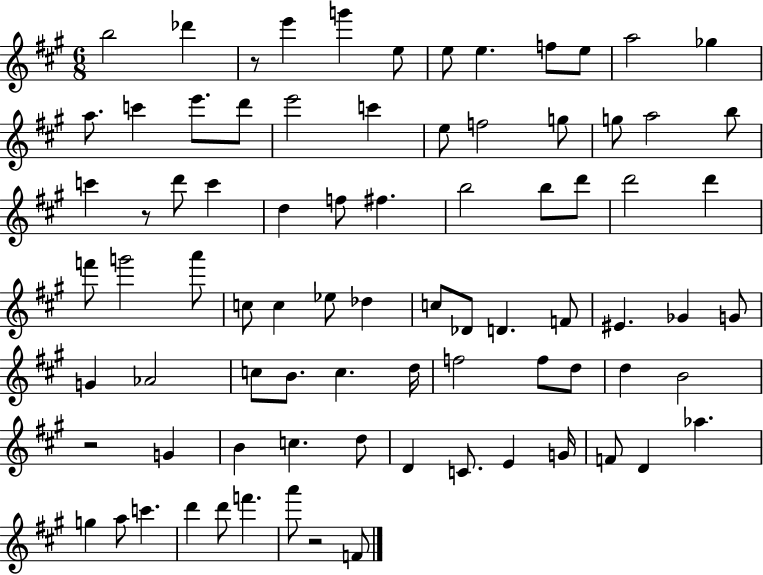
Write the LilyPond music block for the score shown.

{
  \clef treble
  \numericTimeSignature
  \time 6/8
  \key a \major
  b''2 des'''4 | r8 e'''4 g'''4 e''8 | e''8 e''4. f''8 e''8 | a''2 ges''4 | \break a''8. c'''4 e'''8. d'''8 | e'''2 c'''4 | e''8 f''2 g''8 | g''8 a''2 b''8 | \break c'''4 r8 d'''8 c'''4 | d''4 f''8 fis''4. | b''2 b''8 d'''8 | d'''2 d'''4 | \break f'''8 g'''2 a'''8 | c''8 c''4 ees''8 des''4 | c''8 des'8 d'4. f'8 | eis'4. ges'4 g'8 | \break g'4 aes'2 | c''8 b'8. c''4. d''16 | f''2 f''8 d''8 | d''4 b'2 | \break r2 g'4 | b'4 c''4. d''8 | d'4 c'8. e'4 g'16 | f'8 d'4 aes''4. | \break g''4 a''8 c'''4. | d'''4 d'''8 f'''4. | a'''8 r2 f'8 | \bar "|."
}